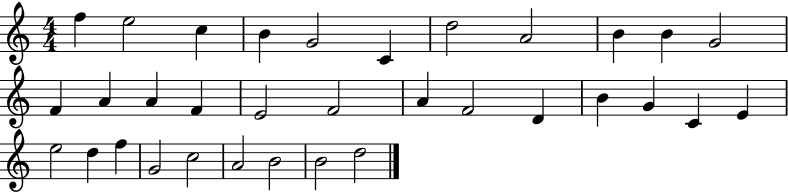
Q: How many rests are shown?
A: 0